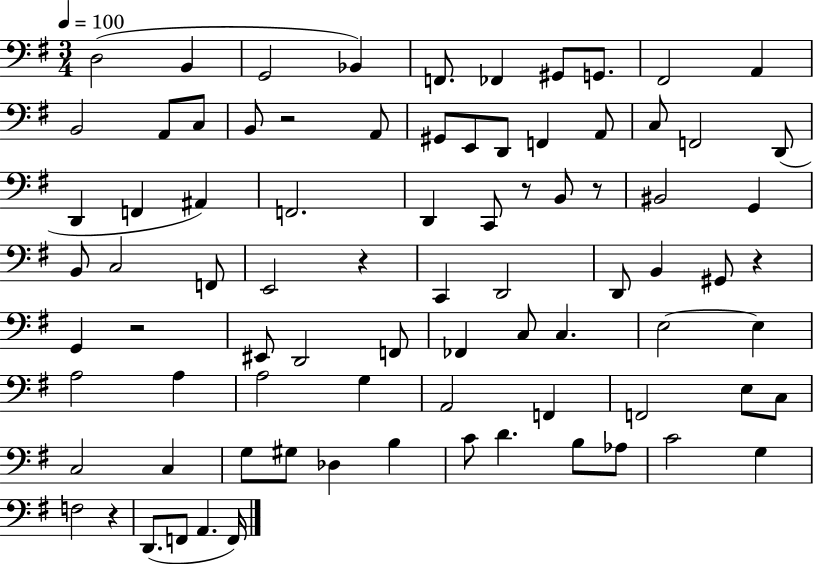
D3/h B2/q G2/h Bb2/q F2/e. Fb2/q G#2/e G2/e. F#2/h A2/q B2/h A2/e C3/e B2/e R/h A2/e G#2/e E2/e D2/e F2/q A2/e C3/e F2/h D2/e D2/q F2/q A#2/q F2/h. D2/q C2/e R/e B2/e R/e B#2/h G2/q B2/e C3/h F2/e E2/h R/q C2/q D2/h D2/e B2/q G#2/e R/q G2/q R/h E#2/e D2/h F2/e Fb2/q C3/e C3/q. E3/h E3/q A3/h A3/q A3/h G3/q A2/h F2/q F2/h E3/e C3/e C3/h C3/q G3/e G#3/e Db3/q B3/q C4/e D4/q. B3/e Ab3/e C4/h G3/q F3/h R/q D2/e. F2/e A2/q. F2/s